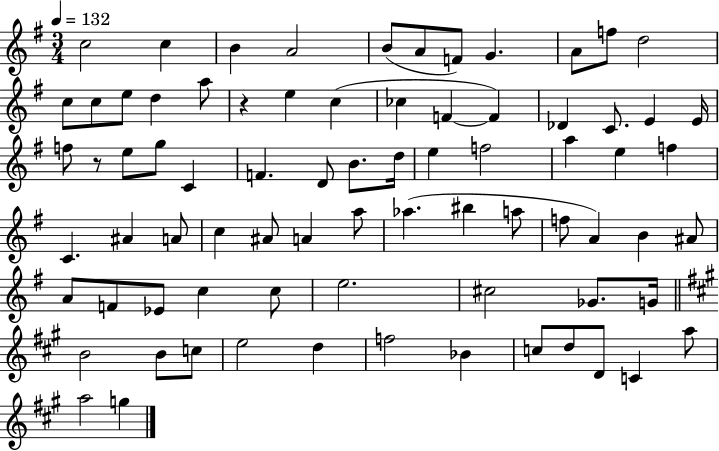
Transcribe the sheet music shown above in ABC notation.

X:1
T:
M:3/4
L:1/8
Q:1/4=132
K:G
c4 c2 | B2 A4 | (B A =F) G3 | A =f d4 |
c c e d2 a | z2 e2 (c2 | _c2 =F2- =F2) | _D2 C3/2 E2 E/2 |
=f z e g C2 | =F3 D B3/2 d/2 | e2 =f4 | a2 e2 =f2 |
C3 ^A2 =A | c2 ^A =A2 =a | (_a3 ^b2 =a | =f A2) B2 ^A |
A =F _E c2 c | e6 | ^c4 _G3/2 =G/2 ||
K:A
B4 B =c | e4 d2 | =f4 _B2 | =c d D =C2 a |
a4 =g2 |]